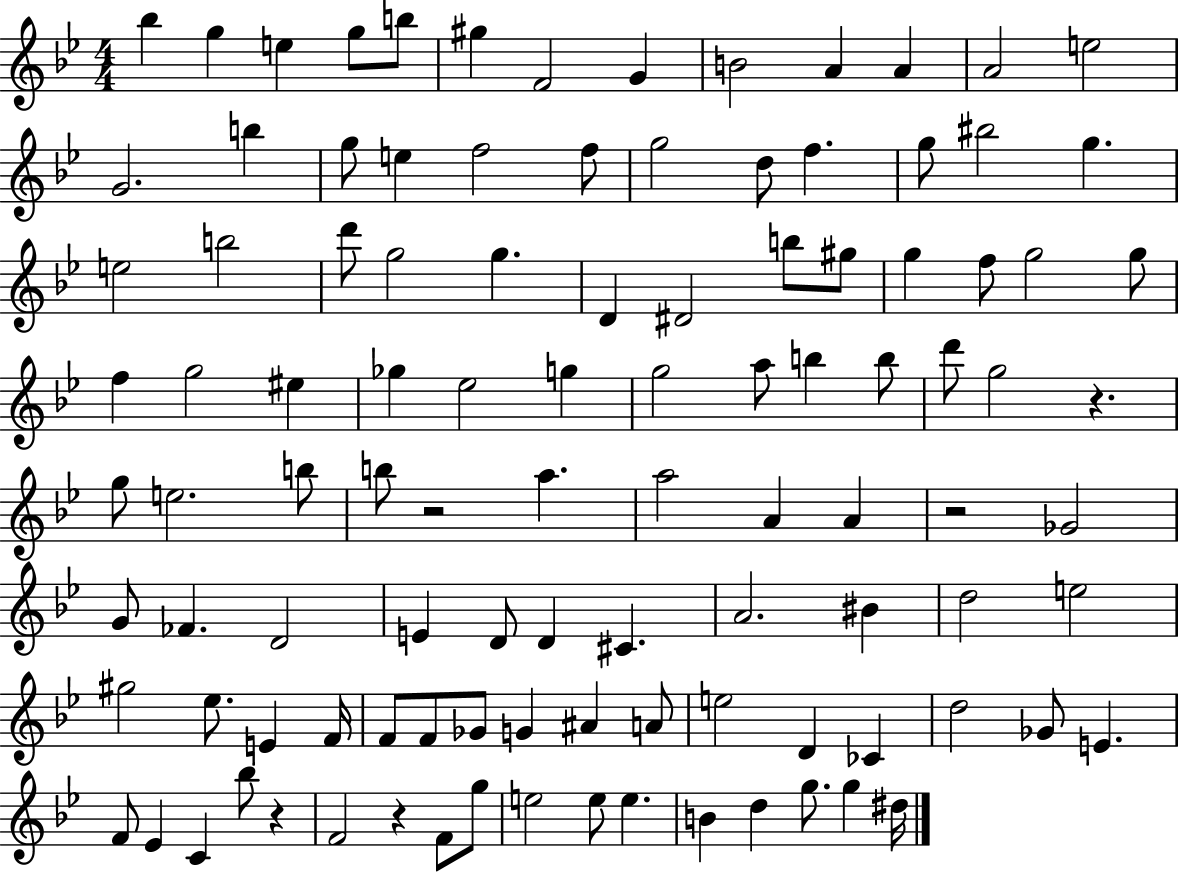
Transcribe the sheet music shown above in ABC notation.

X:1
T:
M:4/4
L:1/8
K:Bb
b2 g2 =e2 g =b | ^g2 F4 =G2 | =B4 A2 A2 | A4 =e4 |
G6 =b2 | g =e2 f4 f | g4 d f3 | g ^b4 g3 |
=e4 =b4 | d' g4 g3 | D2 ^D4 =b ^g | g2 f g4 g |
f2 g4 ^e2 | _g2 e4 =g2 | g4 a =b2 =b | d' g4 z3 |
g =e6 =b | =b z4 a3 | a4 A2 A2 | z4 _G4 |
G _F3 D4 | =E2 D D2 ^C3 | A6 ^B2 | d4 =e4 |
^g4 e3/2 =E2 F/2 | F F _G =G2 ^A2 =A | =e4 D2 _C2 | d4 _G =E3 |
F E2 C2 b z2 | F4 z2 F g | =e4 =e =e3 | =B2 d2 g3/2 g2 ^d/2 |]